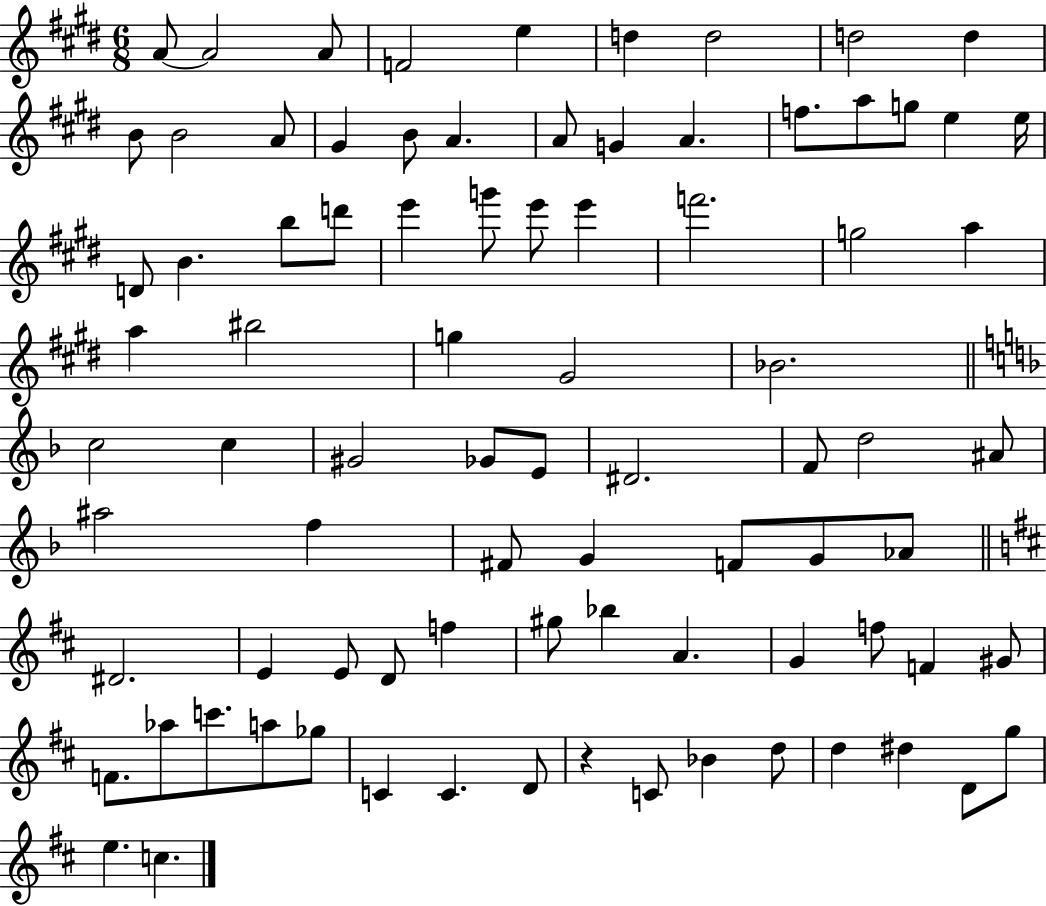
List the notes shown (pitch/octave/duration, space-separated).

A4/e A4/h A4/e F4/h E5/q D5/q D5/h D5/h D5/q B4/e B4/h A4/e G#4/q B4/e A4/q. A4/e G4/q A4/q. F5/e. A5/e G5/e E5/q E5/s D4/e B4/q. B5/e D6/e E6/q G6/e E6/e E6/q F6/h. G5/h A5/q A5/q B#5/h G5/q G#4/h Bb4/h. C5/h C5/q G#4/h Gb4/e E4/e D#4/h. F4/e D5/h A#4/e A#5/h F5/q F#4/e G4/q F4/e G4/e Ab4/e D#4/h. E4/q E4/e D4/e F5/q G#5/e Bb5/q A4/q. G4/q F5/e F4/q G#4/e F4/e. Ab5/e C6/e. A5/e Gb5/e C4/q C4/q. D4/e R/q C4/e Bb4/q D5/e D5/q D#5/q D4/e G5/e E5/q. C5/q.